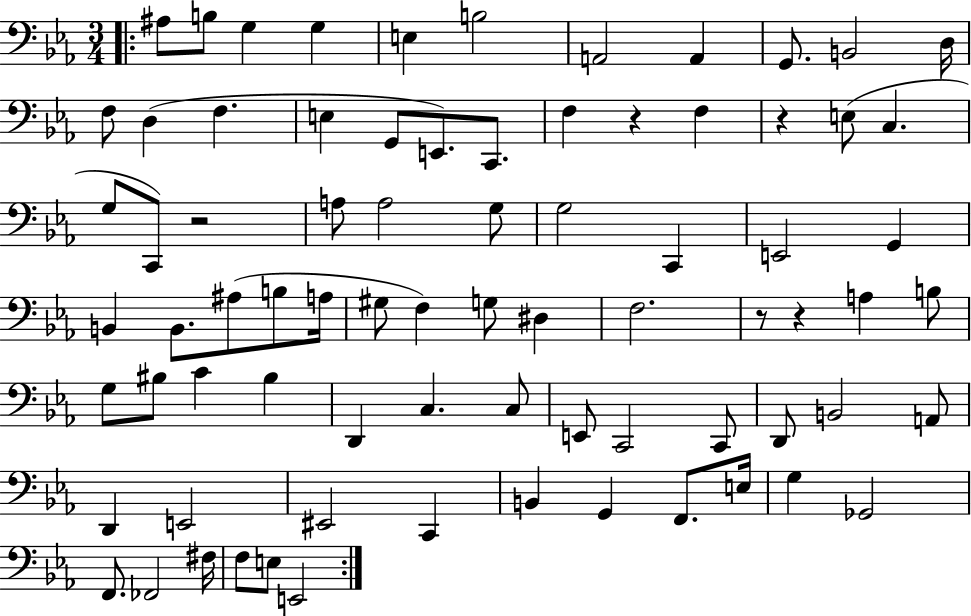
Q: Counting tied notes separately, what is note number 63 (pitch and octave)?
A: F2